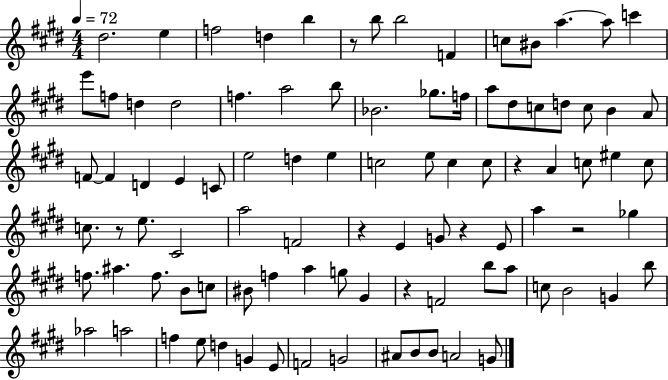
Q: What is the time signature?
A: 4/4